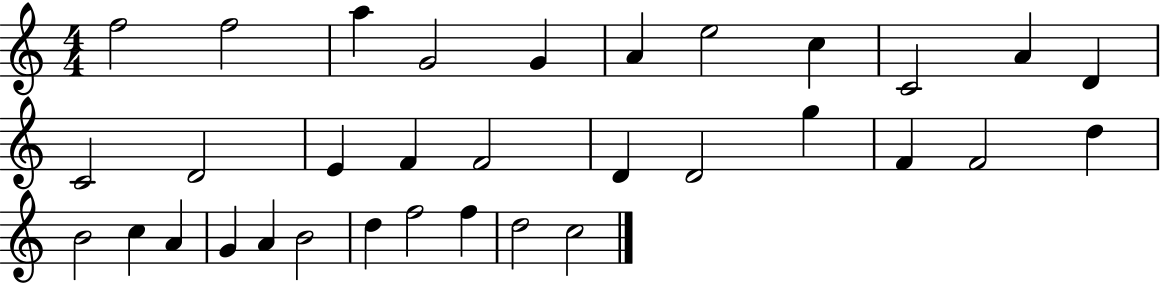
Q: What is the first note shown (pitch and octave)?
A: F5